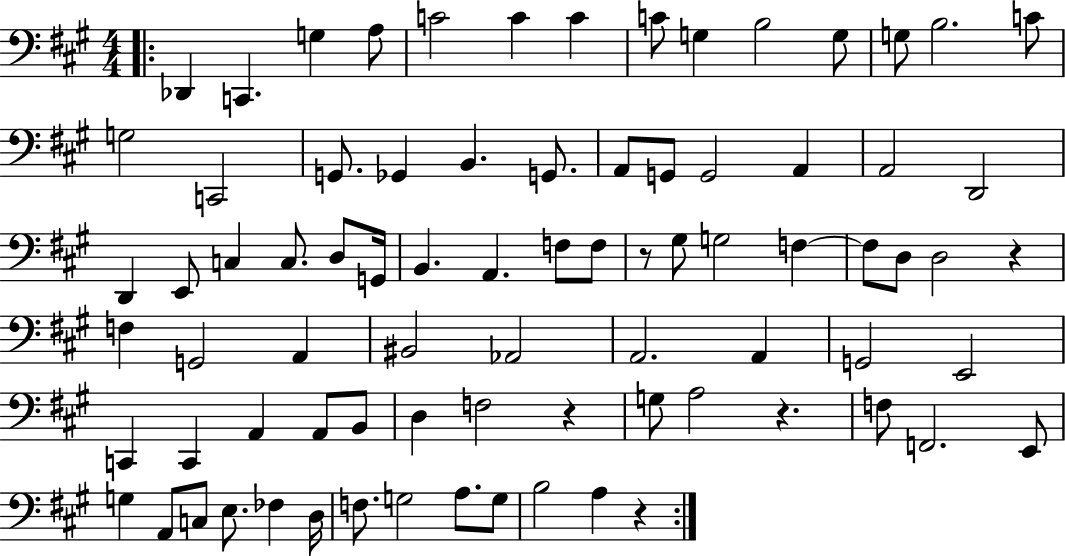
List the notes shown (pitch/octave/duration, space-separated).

Db2/q C2/q. G3/q A3/e C4/h C4/q C4/q C4/e G3/q B3/h G3/e G3/e B3/h. C4/e G3/h C2/h G2/e. Gb2/q B2/q. G2/e. A2/e G2/e G2/h A2/q A2/h D2/h D2/q E2/e C3/q C3/e. D3/e G2/s B2/q. A2/q. F3/e F3/e R/e G#3/e G3/h F3/q F3/e D3/e D3/h R/q F3/q G2/h A2/q B#2/h Ab2/h A2/h. A2/q G2/h E2/h C2/q C2/q A2/q A2/e B2/e D3/q F3/h R/q G3/e A3/h R/q. F3/e F2/h. E2/e G3/q A2/e C3/e E3/e. Fb3/q D3/s F3/e. G3/h A3/e. G3/e B3/h A3/q R/q